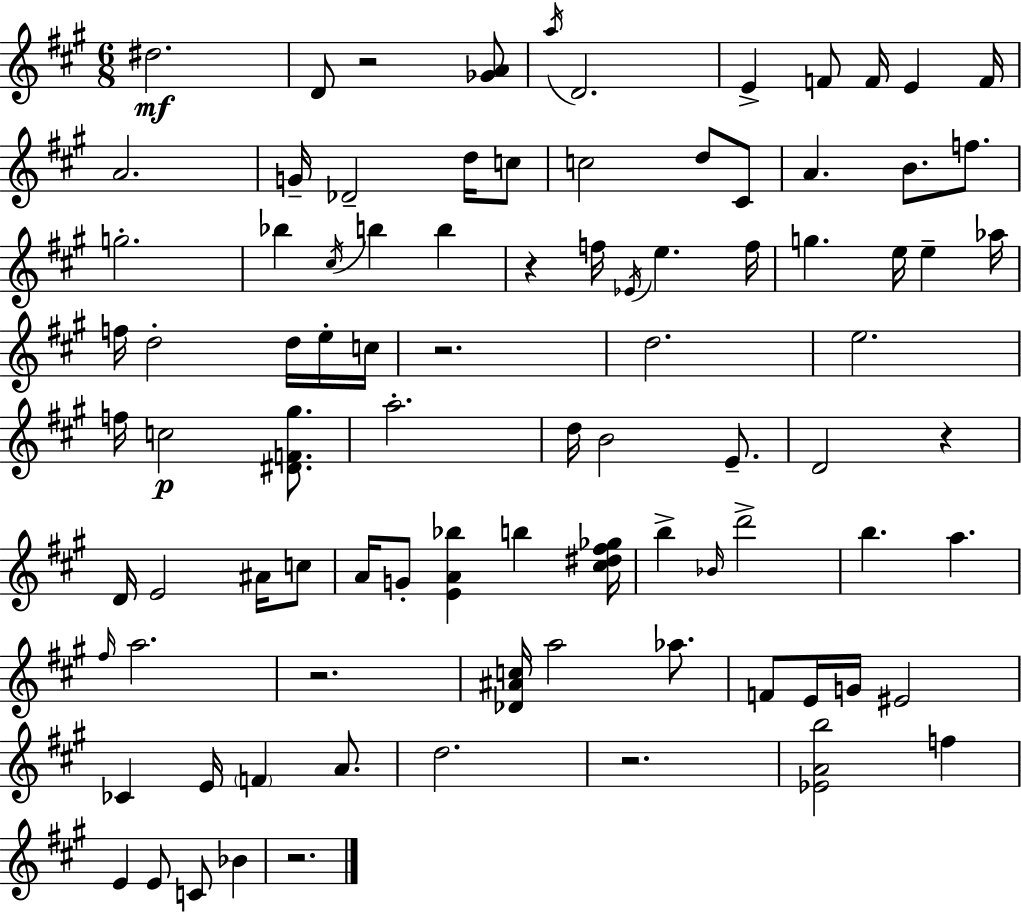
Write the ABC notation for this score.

X:1
T:
M:6/8
L:1/8
K:A
!mf!^d6 | D z4 [_GA] | {/a/2} D6 | !accent!E2 =F =F/2 E2 =F/2 |
A6 | !tenuto!=G/2 !tenuto!_D4 =d/2 =c | =c4 d ^C | A3 B3/2 =f3/2 |
.=g6 | _b2 {/c/2} =b2 =b2 | z2 =f/2 {/_E/2} =e3 =f/2 | =g3 e/2 !tenuto!e2 _a/2 |
=f/2 .d4 d/2 .e/2 =c/2 | z6 | d6 | e6 |
=f/2 !p!=c4 [^D=Fg]3/2 | .a6 | d/2 B4 !tenuto!E3/2 | D4 z2 |
D/2 E4 ^A/2 =c | A/2 .=G [EA_b]2 =b2 [c^df_g]/2 | !accent!b2 {_B/2} !accent!d'4 | b3 a3 |
{f/2} a6 | z6 | [_D^A=c]/2 =a4 _a3/2 | =F E/2 =G/2 ^E4 |
_C2 E/2 =F2 A3/2 | d6 | z6 | [_EAb]4 =f2 |
E2 E =C _B2 | z6 |]